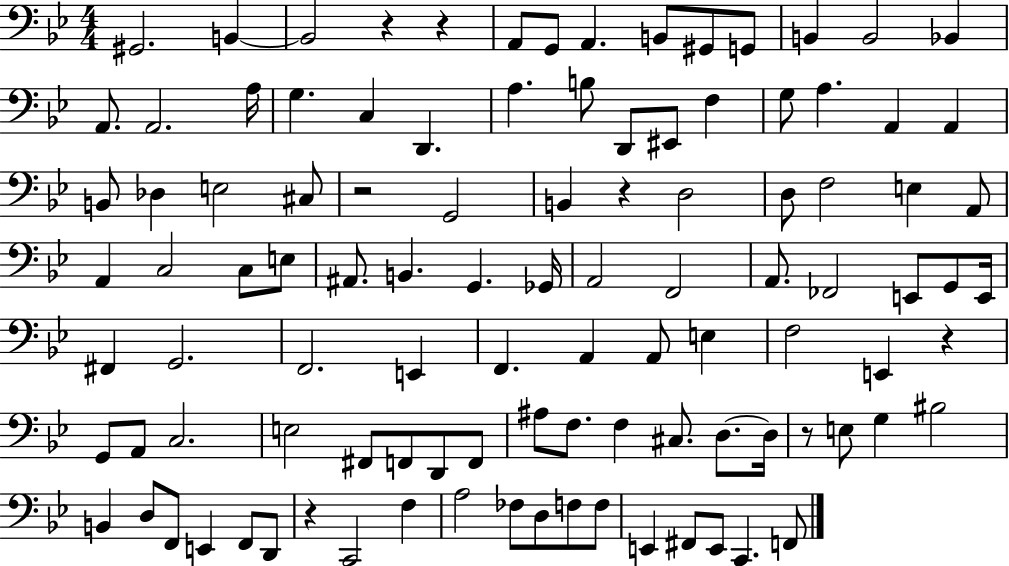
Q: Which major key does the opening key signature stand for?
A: Bb major